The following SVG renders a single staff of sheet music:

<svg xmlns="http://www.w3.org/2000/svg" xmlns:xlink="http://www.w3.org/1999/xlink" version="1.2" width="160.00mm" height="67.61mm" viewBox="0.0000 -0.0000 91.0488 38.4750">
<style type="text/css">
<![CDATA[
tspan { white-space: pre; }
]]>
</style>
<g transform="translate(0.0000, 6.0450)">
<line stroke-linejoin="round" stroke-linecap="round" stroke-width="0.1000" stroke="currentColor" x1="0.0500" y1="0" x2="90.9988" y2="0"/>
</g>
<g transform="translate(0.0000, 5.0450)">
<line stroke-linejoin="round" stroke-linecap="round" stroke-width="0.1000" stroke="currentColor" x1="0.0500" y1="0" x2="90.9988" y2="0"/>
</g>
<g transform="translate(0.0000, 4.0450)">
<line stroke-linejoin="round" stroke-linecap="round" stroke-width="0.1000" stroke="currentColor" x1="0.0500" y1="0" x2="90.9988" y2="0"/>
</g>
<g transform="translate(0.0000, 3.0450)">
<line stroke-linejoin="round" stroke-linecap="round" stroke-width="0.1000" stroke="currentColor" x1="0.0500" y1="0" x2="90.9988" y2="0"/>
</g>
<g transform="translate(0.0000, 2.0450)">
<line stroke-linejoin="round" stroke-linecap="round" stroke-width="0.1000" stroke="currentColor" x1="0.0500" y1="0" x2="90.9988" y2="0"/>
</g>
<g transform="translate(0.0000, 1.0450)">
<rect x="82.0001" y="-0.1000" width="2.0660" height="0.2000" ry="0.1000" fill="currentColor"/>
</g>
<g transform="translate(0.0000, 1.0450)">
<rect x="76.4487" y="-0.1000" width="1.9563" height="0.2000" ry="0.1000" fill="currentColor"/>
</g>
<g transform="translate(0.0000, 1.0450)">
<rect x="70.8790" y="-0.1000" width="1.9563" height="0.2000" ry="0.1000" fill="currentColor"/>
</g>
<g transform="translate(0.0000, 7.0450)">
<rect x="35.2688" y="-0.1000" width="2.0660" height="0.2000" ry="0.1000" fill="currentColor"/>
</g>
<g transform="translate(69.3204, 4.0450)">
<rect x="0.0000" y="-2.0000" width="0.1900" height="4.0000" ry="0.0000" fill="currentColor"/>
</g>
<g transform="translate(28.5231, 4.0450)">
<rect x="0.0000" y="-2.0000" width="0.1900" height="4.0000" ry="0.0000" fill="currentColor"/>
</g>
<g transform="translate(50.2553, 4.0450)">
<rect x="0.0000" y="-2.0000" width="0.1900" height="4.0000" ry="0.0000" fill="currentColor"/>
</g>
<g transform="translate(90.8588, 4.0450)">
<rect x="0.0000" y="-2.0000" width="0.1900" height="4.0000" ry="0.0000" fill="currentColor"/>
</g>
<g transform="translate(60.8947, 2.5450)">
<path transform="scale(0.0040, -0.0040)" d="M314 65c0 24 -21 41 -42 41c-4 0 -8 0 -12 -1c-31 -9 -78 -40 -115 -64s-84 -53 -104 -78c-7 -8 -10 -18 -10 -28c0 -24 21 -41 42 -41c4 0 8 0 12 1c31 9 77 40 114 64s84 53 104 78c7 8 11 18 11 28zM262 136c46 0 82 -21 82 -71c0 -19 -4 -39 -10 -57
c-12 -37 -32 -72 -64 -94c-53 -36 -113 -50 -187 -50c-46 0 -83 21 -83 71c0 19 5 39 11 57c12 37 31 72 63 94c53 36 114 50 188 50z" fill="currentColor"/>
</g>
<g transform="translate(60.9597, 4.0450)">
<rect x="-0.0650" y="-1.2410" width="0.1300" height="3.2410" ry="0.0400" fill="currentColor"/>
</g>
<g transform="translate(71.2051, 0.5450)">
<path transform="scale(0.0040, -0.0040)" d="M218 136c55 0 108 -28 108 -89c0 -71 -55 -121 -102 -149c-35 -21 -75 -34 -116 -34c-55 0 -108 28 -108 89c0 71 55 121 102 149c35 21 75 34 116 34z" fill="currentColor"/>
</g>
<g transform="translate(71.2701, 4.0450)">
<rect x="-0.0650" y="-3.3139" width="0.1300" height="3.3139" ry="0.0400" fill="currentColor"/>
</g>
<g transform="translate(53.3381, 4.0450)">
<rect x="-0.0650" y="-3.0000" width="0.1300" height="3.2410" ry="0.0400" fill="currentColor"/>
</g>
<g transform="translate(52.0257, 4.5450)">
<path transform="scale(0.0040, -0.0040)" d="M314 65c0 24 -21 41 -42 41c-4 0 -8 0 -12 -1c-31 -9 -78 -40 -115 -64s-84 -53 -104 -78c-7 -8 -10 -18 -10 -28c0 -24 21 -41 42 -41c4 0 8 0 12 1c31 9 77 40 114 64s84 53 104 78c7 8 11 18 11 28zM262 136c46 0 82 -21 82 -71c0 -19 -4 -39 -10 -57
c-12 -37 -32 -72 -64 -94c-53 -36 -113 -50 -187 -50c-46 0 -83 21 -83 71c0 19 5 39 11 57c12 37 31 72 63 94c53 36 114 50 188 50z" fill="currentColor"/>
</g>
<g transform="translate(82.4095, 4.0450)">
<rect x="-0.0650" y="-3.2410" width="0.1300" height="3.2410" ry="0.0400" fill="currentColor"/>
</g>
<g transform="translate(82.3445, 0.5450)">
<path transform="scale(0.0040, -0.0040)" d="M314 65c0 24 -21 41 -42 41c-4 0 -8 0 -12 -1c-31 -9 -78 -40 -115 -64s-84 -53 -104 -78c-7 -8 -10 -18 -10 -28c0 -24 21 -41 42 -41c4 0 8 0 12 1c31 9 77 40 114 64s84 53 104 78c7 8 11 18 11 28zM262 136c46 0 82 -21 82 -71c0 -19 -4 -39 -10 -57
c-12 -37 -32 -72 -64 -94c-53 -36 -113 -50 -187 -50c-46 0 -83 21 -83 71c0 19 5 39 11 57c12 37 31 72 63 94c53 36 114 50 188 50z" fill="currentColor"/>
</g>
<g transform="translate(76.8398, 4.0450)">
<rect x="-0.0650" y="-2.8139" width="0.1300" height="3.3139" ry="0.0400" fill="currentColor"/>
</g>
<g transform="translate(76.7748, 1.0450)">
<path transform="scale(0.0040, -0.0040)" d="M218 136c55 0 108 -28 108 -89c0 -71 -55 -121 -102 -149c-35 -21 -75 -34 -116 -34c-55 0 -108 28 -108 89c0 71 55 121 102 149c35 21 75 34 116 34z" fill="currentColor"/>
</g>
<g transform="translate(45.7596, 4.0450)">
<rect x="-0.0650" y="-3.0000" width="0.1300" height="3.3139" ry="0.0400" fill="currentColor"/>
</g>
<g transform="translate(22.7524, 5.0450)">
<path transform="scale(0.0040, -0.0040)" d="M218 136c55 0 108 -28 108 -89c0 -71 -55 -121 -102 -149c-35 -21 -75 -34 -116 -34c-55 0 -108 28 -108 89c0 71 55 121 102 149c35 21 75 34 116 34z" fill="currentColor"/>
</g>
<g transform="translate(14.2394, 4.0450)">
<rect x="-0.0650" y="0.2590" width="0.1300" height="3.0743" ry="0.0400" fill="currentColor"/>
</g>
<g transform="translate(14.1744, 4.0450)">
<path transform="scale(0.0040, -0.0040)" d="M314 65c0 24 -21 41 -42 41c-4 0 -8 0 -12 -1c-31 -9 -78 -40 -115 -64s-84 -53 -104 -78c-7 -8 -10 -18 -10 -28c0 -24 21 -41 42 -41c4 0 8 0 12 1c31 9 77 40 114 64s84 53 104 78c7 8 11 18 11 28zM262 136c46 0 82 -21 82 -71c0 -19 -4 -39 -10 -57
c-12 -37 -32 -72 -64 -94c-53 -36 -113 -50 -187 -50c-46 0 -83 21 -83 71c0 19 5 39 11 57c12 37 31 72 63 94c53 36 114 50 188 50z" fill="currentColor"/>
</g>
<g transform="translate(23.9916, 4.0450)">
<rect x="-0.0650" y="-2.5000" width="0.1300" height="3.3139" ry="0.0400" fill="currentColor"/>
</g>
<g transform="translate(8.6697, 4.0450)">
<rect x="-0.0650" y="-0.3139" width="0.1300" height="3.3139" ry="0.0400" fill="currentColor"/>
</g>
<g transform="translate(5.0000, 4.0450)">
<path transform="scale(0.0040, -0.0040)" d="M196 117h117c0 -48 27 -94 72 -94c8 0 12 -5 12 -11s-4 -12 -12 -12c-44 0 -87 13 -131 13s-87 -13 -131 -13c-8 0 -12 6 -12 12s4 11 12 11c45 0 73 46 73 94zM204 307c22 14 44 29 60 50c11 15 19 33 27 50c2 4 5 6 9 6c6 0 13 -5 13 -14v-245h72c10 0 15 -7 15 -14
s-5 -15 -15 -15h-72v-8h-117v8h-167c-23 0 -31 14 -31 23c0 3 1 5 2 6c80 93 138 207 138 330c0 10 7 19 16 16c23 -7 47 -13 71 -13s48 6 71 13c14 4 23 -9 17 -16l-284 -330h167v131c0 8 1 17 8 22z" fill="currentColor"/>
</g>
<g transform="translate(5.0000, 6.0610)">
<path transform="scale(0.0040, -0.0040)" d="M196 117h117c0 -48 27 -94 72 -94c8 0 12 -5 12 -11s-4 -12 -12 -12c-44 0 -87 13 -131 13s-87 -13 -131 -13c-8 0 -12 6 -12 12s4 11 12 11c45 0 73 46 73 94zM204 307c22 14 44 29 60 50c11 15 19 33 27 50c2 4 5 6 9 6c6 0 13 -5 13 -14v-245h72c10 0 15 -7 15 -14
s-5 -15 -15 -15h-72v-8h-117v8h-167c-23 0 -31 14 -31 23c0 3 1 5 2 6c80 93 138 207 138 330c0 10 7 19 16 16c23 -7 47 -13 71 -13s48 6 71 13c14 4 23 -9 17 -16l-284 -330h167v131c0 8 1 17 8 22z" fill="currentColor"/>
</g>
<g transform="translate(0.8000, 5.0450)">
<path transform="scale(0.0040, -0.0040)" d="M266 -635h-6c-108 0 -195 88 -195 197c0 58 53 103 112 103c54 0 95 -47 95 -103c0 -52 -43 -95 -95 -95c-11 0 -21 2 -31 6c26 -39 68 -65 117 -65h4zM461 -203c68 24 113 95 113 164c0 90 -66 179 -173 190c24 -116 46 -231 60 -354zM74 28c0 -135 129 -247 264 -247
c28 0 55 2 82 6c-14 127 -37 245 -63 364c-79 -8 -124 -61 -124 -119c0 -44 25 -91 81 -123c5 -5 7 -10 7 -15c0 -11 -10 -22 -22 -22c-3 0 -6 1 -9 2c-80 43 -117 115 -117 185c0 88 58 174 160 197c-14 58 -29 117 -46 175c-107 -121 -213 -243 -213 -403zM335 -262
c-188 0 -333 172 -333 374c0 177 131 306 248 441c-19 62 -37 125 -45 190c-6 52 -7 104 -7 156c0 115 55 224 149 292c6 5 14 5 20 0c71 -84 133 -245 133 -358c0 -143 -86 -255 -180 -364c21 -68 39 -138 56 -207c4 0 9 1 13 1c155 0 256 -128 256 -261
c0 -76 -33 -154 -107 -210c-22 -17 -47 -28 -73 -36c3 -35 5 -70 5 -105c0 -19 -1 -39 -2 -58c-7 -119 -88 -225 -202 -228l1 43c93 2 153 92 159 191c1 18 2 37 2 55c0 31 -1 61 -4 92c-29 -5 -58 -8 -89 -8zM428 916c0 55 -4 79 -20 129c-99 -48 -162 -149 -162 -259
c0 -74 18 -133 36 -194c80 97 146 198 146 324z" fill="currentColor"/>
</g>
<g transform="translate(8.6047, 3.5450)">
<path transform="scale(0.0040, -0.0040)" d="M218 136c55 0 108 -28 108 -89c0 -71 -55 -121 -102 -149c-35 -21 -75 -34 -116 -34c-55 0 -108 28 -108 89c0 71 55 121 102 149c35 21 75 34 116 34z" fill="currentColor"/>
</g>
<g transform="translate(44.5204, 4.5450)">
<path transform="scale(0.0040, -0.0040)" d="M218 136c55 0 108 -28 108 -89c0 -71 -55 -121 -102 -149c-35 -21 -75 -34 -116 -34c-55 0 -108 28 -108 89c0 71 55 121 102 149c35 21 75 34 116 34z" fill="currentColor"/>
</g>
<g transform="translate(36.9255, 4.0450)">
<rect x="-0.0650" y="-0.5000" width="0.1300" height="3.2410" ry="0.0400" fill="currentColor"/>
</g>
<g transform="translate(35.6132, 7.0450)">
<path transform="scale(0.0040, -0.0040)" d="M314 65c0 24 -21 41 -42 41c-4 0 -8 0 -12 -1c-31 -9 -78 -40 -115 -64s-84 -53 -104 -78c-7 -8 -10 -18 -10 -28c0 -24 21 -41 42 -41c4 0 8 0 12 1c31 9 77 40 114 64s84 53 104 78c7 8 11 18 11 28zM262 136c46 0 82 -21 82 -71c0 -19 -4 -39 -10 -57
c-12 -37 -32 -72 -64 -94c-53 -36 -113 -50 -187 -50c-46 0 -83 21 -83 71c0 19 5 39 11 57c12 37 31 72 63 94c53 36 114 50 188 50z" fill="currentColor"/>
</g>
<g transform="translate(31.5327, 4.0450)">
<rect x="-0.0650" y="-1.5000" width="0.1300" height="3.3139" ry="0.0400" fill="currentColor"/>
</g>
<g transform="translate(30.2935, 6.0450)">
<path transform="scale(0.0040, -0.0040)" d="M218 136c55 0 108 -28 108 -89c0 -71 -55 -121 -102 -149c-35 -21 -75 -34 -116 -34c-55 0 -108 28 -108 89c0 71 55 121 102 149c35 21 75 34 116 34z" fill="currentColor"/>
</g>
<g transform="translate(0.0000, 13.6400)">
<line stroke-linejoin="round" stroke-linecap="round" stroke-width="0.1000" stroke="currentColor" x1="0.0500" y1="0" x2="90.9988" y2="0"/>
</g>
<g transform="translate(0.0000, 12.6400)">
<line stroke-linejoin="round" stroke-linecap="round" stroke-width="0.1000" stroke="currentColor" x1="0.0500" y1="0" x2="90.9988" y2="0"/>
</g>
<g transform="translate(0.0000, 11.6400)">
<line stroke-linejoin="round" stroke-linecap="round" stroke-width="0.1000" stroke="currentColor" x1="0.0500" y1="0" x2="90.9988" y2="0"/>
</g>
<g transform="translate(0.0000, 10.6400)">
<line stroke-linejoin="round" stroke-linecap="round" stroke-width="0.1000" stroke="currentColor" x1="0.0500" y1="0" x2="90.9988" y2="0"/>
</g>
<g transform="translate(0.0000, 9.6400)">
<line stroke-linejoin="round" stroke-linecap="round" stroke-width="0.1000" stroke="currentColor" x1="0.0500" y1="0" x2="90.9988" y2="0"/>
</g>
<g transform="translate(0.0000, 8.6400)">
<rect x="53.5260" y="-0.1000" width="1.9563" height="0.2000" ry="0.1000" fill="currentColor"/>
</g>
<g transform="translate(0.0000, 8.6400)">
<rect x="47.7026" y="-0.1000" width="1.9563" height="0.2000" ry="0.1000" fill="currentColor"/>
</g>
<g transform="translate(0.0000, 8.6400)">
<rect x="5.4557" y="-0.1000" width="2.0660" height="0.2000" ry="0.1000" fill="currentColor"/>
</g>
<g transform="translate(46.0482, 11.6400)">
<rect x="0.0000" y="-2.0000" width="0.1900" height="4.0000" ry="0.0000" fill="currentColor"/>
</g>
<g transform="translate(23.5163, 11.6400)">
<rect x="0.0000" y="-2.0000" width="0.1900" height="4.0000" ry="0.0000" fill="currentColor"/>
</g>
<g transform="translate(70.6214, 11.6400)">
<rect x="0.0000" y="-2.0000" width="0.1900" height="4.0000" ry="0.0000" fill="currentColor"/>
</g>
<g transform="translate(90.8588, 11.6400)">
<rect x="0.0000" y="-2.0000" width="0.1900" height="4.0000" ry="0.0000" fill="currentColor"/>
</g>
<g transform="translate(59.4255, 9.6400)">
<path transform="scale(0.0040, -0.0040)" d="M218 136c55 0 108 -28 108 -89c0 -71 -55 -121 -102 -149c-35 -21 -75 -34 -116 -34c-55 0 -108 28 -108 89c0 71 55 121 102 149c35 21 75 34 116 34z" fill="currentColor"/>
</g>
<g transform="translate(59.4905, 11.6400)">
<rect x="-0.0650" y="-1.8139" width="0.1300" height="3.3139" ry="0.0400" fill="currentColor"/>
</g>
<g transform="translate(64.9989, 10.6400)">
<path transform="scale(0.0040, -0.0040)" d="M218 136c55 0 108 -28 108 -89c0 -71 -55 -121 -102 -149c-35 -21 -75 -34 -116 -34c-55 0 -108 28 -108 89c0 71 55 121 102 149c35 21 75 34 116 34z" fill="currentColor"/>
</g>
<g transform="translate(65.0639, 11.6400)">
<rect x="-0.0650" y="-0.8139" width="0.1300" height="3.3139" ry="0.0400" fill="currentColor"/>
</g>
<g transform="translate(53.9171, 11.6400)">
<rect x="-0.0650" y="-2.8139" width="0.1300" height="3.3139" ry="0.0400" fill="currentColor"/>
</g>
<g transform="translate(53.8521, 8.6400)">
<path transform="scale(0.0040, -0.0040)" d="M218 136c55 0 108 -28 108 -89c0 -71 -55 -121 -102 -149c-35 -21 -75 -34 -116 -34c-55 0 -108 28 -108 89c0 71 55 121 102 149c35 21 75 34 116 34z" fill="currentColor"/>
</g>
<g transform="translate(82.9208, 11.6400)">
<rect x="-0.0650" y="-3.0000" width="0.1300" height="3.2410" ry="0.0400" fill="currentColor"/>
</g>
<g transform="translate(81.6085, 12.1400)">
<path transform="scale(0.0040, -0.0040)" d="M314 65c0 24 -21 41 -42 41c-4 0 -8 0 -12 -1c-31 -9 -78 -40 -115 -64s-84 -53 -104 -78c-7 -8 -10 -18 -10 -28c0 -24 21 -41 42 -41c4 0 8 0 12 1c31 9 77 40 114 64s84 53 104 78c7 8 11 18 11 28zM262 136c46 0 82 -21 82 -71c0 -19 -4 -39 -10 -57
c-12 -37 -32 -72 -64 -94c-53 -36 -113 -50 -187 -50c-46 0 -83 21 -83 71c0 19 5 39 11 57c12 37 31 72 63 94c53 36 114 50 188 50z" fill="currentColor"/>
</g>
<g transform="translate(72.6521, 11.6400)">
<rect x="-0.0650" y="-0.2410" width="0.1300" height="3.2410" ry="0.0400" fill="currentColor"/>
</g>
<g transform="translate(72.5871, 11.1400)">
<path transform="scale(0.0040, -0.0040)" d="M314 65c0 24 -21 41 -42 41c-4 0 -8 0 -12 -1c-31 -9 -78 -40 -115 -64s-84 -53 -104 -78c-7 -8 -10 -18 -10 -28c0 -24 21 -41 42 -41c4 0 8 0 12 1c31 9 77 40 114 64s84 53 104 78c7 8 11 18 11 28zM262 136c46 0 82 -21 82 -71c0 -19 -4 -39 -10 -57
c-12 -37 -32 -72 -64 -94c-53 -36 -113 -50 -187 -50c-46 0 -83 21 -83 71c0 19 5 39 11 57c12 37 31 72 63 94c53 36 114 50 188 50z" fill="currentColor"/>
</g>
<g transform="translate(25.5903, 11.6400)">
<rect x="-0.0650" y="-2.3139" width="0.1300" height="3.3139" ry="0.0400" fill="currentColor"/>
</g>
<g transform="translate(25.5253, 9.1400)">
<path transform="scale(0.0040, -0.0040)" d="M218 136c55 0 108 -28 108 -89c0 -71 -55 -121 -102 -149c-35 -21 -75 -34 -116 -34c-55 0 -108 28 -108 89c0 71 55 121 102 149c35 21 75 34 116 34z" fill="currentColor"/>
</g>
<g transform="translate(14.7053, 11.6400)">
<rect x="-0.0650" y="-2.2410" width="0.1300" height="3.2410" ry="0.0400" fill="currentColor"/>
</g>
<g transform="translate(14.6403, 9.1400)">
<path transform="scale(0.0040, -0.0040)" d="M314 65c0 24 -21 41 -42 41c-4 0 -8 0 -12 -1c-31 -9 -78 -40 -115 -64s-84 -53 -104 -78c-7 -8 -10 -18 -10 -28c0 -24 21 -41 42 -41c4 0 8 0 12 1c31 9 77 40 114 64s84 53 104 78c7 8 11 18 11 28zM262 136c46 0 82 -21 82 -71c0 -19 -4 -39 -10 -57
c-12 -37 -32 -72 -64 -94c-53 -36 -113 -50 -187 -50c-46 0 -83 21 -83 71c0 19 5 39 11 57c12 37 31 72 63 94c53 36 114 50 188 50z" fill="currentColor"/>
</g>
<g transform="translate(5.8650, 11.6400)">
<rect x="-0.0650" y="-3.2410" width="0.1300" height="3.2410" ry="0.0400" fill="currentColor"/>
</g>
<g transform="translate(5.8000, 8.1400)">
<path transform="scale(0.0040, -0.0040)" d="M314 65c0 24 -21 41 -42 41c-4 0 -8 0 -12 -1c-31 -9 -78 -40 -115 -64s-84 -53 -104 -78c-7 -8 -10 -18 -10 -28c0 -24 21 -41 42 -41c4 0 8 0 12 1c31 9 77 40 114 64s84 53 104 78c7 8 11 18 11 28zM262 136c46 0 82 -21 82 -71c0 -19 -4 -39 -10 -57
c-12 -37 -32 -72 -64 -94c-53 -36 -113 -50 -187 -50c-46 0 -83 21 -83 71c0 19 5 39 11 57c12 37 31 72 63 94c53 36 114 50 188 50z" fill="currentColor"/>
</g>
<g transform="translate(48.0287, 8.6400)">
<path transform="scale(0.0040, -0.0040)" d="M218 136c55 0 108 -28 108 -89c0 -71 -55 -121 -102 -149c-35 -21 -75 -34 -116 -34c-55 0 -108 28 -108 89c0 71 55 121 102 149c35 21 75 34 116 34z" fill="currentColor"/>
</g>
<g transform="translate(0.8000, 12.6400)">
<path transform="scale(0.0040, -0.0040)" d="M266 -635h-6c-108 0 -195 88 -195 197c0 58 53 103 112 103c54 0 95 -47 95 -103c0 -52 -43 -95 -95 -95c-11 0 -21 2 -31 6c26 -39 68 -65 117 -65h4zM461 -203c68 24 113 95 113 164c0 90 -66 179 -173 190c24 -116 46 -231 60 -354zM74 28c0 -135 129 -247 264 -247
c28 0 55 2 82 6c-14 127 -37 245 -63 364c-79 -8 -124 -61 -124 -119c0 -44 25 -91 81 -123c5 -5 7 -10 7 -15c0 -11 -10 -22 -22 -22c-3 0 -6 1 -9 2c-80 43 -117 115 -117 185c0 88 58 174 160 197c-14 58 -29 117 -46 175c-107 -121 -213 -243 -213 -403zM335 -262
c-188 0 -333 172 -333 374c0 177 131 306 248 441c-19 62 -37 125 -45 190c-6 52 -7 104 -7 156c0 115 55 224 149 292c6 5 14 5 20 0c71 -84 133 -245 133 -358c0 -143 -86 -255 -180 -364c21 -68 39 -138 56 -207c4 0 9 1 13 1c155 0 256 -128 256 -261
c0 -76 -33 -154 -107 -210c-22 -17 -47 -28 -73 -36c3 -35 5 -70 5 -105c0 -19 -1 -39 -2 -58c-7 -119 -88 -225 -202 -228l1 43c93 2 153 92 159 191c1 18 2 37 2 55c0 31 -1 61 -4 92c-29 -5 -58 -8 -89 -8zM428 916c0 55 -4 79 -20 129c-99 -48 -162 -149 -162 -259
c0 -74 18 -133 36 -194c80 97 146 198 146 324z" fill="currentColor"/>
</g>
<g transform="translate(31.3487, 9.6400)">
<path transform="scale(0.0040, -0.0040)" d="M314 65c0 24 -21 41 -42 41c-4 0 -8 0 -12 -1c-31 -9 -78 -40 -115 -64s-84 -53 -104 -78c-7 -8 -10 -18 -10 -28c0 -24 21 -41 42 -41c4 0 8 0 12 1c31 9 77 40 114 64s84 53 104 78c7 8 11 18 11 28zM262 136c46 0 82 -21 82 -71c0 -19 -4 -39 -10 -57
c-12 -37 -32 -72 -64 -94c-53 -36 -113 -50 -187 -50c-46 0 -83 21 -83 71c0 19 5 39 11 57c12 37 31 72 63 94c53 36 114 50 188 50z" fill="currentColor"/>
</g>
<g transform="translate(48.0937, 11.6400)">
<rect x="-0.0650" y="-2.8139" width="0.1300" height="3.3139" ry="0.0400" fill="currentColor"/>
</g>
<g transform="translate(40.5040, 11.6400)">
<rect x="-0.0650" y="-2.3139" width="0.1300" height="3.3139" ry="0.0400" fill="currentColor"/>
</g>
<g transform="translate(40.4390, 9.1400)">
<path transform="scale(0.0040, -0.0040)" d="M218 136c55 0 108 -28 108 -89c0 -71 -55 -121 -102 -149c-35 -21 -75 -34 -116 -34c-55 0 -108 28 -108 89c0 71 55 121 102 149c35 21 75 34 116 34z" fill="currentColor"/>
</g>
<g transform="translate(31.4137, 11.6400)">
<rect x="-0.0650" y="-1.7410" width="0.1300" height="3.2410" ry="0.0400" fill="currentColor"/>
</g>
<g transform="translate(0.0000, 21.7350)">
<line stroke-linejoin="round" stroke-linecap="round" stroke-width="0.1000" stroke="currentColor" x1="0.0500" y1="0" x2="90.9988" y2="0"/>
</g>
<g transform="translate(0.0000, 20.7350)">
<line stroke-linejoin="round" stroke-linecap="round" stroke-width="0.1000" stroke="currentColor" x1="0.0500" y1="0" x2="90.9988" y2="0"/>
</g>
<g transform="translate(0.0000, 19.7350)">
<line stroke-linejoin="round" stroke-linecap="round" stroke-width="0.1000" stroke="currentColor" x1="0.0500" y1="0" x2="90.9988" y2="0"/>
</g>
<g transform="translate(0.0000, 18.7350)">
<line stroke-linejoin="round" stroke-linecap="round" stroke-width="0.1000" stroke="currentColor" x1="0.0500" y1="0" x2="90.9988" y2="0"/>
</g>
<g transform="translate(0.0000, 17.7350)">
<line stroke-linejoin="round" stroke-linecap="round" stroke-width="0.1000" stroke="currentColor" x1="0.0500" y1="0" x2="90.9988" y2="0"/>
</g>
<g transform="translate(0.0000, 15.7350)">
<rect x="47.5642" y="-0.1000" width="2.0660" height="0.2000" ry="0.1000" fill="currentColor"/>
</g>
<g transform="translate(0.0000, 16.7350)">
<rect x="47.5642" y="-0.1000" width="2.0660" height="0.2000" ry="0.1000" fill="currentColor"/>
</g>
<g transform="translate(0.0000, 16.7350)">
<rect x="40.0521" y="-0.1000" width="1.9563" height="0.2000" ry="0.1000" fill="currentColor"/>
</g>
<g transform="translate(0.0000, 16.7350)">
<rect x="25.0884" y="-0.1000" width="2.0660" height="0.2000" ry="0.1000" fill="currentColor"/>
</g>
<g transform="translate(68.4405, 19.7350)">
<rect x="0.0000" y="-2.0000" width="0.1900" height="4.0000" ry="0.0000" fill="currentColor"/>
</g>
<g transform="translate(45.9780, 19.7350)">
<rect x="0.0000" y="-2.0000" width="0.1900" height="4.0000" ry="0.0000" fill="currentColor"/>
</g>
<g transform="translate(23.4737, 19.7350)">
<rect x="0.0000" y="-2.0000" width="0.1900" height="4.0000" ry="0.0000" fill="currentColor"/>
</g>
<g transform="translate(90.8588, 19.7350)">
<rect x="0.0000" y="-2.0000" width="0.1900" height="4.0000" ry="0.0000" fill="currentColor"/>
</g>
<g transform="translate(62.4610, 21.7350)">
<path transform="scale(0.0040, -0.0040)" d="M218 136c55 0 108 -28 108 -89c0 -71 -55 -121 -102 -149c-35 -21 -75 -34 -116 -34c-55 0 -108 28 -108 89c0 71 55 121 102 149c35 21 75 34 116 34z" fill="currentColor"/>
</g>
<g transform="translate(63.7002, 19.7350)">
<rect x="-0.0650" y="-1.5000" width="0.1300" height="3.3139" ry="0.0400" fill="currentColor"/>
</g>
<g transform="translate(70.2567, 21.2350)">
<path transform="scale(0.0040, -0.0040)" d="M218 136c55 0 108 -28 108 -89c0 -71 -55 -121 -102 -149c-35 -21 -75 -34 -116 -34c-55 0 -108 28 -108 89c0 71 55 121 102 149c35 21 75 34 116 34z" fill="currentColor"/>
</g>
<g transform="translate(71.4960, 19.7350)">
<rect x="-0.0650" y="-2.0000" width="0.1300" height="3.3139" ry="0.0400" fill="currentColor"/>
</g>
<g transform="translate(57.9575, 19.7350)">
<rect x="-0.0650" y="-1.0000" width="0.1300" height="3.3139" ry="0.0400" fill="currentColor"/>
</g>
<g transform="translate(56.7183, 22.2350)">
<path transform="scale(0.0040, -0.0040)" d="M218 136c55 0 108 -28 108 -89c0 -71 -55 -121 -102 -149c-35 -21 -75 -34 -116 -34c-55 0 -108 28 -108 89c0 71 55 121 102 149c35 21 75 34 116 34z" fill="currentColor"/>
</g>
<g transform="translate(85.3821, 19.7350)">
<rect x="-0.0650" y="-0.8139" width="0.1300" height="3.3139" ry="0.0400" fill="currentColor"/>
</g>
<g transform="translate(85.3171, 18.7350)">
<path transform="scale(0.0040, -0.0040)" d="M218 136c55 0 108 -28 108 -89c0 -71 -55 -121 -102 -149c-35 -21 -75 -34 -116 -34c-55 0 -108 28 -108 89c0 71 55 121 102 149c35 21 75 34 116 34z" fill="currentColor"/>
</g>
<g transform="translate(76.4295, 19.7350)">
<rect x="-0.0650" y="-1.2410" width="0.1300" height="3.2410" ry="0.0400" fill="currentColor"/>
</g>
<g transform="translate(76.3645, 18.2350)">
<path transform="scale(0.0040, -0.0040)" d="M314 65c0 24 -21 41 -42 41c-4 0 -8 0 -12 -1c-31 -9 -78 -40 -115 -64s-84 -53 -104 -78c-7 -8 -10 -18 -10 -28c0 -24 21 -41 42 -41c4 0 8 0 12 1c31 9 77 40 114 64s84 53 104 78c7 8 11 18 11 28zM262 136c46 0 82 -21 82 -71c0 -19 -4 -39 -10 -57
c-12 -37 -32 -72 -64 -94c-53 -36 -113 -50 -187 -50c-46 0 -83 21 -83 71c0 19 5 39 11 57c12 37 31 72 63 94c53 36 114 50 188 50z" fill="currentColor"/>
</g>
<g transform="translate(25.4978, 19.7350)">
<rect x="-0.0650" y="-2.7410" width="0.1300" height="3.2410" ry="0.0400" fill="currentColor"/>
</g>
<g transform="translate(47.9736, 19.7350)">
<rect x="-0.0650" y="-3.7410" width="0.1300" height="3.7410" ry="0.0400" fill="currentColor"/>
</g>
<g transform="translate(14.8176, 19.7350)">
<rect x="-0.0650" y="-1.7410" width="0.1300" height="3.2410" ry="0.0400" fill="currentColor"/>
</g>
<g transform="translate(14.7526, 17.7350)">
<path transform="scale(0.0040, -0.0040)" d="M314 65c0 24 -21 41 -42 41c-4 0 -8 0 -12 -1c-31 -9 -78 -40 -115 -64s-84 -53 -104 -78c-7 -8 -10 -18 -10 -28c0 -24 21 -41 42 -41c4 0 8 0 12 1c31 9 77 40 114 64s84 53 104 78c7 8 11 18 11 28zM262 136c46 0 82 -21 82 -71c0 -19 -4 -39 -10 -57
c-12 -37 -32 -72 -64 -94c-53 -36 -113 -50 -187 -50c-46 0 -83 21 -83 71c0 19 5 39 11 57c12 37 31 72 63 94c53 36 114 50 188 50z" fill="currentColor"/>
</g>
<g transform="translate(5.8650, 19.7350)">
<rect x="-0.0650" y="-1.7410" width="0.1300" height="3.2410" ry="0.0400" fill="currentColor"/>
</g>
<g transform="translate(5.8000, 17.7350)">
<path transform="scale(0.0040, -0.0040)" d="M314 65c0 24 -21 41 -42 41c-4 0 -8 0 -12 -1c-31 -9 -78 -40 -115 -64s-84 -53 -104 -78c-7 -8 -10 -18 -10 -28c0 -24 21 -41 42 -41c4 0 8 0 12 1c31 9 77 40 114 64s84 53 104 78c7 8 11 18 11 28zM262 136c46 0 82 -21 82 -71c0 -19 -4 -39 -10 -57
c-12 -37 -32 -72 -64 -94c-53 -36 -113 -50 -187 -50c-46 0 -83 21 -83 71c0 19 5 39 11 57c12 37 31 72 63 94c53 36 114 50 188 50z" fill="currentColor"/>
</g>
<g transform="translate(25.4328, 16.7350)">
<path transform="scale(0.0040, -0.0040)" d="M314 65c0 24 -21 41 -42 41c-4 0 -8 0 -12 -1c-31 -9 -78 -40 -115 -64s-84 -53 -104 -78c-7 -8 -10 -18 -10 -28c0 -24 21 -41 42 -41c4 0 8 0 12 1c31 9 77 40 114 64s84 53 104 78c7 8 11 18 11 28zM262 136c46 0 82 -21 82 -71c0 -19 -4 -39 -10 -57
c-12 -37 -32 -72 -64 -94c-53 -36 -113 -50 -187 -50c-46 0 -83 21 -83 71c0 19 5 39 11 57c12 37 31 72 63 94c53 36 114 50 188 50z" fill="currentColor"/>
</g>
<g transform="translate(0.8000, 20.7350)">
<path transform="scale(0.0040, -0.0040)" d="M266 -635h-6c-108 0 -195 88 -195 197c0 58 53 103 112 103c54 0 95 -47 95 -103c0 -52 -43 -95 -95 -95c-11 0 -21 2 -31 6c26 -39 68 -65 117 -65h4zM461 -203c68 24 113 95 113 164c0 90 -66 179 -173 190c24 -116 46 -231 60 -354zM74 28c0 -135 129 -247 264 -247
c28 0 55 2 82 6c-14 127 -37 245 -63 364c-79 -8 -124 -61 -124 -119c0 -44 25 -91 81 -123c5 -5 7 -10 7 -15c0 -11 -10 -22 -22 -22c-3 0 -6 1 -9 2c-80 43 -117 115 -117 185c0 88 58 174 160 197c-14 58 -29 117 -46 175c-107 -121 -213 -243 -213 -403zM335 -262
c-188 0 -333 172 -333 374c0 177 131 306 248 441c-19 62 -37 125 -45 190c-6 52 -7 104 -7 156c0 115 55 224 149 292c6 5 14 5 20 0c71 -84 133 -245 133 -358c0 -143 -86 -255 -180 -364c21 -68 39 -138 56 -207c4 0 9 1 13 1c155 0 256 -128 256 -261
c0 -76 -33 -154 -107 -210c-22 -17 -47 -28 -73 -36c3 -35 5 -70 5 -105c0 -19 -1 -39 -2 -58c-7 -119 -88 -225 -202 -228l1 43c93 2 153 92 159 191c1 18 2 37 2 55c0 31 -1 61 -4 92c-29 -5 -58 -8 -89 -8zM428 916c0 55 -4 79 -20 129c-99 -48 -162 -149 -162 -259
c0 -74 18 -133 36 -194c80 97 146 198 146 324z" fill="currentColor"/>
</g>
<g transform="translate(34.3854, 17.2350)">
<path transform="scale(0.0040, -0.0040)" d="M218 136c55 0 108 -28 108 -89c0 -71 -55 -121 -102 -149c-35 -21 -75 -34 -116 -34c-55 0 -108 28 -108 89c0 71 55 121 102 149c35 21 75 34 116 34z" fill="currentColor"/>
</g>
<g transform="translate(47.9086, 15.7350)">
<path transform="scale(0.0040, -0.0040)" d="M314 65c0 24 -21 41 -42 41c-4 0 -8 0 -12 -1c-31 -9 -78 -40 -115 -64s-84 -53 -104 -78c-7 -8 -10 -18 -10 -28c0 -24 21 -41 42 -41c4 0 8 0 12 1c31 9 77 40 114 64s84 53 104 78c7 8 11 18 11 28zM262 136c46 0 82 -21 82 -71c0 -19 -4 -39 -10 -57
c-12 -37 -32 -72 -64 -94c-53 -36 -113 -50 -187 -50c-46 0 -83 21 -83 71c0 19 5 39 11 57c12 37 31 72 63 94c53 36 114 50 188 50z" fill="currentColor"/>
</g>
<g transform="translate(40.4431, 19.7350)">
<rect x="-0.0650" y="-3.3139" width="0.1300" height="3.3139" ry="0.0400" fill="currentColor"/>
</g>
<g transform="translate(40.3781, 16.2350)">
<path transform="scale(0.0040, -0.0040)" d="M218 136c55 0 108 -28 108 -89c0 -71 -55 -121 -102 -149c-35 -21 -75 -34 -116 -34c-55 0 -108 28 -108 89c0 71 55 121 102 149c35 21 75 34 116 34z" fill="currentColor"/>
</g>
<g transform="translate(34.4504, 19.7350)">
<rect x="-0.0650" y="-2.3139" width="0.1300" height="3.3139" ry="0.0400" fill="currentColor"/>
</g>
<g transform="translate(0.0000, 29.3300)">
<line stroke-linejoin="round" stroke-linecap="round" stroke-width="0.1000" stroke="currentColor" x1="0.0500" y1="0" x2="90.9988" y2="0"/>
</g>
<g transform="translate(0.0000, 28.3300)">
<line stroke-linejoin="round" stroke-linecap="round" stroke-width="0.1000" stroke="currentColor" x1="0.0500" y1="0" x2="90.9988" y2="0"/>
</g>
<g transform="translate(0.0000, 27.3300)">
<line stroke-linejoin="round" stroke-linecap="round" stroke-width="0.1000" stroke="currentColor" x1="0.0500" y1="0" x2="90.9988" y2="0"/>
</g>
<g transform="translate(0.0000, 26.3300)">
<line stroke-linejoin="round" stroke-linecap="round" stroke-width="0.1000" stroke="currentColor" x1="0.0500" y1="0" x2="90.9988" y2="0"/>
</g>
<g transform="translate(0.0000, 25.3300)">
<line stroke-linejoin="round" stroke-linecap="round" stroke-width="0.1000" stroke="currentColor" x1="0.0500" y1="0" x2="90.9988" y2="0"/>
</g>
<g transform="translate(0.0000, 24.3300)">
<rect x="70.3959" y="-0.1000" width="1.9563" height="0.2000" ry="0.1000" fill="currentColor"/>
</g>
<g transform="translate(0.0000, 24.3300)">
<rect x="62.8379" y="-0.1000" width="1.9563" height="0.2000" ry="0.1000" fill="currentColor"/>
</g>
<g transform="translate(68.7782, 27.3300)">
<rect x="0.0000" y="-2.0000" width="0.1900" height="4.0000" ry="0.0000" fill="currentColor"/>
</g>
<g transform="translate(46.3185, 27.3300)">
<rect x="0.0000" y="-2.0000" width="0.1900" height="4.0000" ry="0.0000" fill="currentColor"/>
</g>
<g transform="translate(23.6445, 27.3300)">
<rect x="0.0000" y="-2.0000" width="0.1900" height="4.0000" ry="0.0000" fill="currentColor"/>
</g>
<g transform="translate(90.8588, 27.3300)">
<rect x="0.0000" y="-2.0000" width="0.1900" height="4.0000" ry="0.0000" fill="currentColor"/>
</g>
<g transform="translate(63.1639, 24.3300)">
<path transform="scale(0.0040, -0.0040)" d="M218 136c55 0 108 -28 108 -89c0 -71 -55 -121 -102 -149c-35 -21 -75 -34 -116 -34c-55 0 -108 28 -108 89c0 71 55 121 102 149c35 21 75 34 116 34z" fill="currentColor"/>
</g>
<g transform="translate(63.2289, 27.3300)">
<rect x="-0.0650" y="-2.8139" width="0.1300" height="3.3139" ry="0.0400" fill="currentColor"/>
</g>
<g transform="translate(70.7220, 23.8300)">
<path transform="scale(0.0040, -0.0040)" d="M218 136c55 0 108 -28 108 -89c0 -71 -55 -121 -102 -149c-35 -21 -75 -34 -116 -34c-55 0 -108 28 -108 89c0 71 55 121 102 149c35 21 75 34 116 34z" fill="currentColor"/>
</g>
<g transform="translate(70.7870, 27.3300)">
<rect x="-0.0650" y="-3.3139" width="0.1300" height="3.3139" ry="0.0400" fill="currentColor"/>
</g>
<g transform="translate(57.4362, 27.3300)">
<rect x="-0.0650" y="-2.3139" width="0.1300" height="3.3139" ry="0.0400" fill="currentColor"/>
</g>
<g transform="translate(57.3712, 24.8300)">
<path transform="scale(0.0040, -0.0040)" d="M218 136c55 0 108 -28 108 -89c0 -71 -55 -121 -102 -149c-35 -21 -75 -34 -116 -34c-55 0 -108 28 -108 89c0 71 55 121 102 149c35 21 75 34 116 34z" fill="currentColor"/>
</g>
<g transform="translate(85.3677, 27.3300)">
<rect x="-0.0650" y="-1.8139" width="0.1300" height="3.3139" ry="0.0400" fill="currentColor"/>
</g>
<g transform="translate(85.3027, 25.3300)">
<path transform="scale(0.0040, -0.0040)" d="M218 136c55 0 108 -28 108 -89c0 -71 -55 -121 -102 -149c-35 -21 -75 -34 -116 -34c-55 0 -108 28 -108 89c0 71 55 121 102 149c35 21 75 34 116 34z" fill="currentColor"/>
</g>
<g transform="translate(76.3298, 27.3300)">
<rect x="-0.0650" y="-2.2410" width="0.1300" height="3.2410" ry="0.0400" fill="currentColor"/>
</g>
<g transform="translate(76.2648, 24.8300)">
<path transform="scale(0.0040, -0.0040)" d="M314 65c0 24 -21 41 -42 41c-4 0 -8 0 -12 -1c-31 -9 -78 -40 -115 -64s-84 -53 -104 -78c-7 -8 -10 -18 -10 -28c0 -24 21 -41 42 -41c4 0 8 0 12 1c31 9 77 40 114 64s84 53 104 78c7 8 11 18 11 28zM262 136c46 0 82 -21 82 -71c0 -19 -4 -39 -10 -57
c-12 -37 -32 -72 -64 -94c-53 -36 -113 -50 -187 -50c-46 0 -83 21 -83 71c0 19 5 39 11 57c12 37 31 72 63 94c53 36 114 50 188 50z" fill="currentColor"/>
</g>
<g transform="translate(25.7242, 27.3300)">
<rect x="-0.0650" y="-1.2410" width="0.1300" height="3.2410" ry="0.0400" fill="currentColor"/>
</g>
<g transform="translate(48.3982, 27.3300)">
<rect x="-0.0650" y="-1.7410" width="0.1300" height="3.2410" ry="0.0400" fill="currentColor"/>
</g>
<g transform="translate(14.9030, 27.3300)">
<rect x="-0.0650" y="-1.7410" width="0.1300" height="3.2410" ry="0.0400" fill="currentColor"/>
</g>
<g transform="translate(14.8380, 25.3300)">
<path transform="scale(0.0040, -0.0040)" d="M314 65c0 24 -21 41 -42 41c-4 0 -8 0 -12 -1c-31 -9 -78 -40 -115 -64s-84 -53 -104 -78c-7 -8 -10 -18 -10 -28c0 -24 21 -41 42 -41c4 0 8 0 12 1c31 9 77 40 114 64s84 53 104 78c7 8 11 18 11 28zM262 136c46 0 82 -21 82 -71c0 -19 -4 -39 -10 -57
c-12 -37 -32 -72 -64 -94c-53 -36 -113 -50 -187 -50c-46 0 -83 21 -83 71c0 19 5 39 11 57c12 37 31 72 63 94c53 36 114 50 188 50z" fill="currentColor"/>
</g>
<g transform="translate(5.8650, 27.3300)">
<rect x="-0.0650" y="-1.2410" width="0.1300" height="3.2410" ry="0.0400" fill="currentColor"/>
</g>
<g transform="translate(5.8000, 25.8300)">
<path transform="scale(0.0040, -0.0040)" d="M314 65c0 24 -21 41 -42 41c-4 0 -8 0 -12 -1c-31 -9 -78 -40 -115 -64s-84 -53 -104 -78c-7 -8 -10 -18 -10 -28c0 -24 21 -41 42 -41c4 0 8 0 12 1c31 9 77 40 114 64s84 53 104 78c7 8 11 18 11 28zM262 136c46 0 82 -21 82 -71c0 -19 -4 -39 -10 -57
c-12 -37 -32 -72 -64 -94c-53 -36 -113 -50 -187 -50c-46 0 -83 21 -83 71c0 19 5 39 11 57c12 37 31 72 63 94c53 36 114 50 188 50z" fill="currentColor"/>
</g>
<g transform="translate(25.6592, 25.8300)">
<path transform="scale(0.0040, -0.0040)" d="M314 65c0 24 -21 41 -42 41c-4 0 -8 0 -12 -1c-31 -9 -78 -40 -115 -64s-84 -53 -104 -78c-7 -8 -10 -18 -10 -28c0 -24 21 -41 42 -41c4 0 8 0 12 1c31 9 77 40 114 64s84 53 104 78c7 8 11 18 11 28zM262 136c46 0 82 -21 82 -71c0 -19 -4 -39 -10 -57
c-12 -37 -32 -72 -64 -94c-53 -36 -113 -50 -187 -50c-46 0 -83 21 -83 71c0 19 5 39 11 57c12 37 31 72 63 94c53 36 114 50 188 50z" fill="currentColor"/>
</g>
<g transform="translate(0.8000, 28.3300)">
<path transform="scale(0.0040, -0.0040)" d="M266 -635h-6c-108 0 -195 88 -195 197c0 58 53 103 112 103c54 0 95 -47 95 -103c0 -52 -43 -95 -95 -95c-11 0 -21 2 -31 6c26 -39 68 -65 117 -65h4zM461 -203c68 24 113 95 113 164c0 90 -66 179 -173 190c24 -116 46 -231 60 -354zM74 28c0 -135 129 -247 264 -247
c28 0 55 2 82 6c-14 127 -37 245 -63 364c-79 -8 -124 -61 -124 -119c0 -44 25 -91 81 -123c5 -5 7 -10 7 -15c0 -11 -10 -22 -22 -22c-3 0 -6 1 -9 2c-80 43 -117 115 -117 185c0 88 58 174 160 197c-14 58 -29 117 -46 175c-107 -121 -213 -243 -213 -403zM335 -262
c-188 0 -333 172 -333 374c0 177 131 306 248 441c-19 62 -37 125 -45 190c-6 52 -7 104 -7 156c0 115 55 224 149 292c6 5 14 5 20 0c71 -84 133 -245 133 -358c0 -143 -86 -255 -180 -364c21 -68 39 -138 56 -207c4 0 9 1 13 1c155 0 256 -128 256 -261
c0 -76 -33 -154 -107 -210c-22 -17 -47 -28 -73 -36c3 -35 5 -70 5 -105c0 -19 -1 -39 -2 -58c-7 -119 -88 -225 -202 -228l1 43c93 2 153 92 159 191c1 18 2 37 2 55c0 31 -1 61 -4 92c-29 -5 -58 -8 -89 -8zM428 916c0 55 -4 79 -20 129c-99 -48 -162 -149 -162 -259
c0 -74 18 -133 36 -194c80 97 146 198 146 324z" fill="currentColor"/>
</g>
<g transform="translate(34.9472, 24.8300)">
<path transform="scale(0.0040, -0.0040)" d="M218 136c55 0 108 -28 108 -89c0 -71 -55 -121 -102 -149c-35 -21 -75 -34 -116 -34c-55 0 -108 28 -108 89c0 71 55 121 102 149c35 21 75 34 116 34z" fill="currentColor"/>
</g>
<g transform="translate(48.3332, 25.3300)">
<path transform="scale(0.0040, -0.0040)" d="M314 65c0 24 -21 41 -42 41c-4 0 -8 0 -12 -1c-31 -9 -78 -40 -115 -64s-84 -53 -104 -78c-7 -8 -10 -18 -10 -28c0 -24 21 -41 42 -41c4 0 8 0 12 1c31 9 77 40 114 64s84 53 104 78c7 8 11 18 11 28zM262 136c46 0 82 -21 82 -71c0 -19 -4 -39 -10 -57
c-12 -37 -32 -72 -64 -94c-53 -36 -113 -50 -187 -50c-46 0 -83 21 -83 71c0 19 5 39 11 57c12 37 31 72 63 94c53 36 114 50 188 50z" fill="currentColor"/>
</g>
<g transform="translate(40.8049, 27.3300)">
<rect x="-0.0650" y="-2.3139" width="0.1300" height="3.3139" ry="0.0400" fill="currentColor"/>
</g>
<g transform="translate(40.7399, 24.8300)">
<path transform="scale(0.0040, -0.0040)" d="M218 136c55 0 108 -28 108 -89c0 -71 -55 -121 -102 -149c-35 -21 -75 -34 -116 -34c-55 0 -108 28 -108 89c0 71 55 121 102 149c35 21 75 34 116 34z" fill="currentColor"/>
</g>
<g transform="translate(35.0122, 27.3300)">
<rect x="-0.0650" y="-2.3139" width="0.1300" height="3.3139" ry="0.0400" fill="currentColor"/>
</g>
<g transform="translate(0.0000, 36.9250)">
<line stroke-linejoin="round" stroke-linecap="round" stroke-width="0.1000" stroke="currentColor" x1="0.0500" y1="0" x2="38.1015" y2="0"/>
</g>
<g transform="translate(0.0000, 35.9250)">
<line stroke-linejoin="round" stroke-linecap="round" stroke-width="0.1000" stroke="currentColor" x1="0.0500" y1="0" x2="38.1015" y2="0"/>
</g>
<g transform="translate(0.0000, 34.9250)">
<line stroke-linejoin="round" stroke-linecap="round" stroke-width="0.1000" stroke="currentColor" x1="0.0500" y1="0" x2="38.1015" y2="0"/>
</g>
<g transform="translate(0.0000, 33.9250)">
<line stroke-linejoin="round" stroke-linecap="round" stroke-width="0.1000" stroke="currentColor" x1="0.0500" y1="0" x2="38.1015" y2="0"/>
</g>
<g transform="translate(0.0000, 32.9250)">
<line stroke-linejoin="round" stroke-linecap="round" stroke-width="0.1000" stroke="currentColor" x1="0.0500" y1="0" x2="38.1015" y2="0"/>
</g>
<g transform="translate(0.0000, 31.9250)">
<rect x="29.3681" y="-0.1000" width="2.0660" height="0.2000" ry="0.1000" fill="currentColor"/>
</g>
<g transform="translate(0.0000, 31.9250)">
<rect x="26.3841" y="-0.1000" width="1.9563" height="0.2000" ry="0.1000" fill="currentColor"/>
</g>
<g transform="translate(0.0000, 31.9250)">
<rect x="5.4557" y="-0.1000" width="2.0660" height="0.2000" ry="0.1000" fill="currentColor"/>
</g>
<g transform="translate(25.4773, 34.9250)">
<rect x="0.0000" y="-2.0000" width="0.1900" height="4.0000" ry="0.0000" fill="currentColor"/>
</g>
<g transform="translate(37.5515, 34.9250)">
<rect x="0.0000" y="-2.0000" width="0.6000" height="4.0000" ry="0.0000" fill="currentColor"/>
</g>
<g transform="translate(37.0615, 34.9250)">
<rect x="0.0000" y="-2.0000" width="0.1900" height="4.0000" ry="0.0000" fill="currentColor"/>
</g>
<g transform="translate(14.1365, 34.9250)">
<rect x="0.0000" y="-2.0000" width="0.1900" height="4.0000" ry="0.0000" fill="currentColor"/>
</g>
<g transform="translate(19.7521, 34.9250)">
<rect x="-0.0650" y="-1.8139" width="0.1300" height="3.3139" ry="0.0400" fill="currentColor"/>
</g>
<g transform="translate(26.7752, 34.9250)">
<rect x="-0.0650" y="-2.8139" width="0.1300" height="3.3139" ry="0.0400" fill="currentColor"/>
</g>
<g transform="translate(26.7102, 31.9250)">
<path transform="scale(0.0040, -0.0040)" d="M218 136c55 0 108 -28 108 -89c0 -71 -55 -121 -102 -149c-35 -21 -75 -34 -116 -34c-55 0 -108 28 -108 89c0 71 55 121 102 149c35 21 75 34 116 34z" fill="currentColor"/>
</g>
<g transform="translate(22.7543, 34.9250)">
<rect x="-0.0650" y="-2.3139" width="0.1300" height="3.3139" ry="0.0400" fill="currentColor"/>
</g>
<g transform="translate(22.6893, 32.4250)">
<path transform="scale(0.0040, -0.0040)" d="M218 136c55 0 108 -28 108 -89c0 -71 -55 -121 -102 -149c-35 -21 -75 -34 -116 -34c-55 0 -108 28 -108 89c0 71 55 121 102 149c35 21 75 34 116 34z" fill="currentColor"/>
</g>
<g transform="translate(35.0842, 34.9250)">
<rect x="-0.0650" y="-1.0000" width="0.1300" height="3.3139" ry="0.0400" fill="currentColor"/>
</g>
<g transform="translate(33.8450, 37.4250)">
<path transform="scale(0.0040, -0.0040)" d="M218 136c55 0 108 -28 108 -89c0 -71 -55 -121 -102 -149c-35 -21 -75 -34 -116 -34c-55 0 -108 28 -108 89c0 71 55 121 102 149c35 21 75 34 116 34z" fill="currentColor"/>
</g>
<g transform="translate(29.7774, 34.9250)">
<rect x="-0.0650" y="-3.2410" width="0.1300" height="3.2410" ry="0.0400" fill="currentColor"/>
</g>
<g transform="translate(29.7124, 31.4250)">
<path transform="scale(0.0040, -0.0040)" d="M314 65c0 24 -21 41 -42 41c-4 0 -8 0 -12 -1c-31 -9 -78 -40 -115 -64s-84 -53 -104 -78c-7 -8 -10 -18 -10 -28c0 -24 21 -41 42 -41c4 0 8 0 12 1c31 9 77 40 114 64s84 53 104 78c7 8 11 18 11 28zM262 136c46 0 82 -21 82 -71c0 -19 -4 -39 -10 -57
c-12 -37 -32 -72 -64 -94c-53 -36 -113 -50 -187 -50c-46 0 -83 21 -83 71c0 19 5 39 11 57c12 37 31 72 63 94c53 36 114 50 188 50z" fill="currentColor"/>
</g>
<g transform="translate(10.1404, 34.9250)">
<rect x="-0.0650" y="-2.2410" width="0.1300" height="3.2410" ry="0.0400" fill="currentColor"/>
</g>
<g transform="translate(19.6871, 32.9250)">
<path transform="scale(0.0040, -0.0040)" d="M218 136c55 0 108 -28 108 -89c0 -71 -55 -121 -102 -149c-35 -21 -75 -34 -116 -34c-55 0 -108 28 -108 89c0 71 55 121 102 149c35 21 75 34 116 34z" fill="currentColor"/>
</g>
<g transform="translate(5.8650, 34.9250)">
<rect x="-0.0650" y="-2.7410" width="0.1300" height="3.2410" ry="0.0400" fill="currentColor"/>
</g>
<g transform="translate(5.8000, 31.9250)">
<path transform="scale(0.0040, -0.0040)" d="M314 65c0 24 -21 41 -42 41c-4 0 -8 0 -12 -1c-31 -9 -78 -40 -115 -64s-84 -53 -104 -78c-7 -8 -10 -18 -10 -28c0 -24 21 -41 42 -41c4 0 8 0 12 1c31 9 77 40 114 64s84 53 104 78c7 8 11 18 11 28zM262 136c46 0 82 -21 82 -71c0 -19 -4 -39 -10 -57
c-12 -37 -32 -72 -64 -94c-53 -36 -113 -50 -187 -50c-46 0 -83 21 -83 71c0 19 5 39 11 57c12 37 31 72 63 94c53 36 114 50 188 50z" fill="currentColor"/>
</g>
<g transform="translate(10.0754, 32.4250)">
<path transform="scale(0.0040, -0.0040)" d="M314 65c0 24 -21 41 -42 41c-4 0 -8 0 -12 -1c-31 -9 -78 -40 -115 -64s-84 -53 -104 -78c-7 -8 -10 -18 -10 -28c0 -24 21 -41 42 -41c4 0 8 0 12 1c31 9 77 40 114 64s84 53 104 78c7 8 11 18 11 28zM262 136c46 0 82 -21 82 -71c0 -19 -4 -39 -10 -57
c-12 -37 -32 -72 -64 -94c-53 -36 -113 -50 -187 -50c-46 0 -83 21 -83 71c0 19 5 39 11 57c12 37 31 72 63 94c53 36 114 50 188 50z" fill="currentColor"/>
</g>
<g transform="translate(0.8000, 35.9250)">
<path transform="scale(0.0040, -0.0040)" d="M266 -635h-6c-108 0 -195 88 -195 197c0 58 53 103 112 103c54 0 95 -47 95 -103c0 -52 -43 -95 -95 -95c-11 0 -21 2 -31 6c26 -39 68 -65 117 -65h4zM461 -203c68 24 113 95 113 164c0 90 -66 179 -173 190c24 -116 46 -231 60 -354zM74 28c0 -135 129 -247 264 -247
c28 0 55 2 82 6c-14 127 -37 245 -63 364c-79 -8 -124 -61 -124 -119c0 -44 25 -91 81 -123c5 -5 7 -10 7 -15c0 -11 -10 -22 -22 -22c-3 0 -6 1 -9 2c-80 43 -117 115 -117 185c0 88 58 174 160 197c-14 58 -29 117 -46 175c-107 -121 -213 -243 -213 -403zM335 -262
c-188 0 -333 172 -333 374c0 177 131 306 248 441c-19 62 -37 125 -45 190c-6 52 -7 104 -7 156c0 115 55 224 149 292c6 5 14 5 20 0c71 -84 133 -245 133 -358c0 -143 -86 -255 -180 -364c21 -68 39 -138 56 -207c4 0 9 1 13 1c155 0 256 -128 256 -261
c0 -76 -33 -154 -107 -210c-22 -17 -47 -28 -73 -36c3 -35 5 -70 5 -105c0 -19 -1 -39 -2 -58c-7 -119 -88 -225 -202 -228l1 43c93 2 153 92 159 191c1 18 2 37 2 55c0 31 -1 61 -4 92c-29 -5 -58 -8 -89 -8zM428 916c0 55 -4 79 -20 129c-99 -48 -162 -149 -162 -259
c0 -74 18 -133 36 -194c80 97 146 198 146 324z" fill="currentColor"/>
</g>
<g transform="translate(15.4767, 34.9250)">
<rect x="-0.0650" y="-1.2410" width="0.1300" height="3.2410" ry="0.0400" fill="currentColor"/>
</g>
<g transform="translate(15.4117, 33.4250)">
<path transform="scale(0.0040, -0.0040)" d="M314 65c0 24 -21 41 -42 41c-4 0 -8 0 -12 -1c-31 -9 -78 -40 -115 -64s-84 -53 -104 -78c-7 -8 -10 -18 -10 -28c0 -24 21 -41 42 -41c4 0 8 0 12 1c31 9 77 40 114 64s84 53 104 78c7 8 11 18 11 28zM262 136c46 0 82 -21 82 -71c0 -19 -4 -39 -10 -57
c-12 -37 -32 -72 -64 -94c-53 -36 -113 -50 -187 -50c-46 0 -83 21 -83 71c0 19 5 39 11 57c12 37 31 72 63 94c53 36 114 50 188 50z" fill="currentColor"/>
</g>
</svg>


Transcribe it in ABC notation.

X:1
T:
M:4/4
L:1/8
K:C
c2 B4 G2 | E2 C4 A2 | A4 e4 | b2 a2 b4 |
b4 g4 | g2 f4 g2 | a2 a2 f2 d2 | c4 A4 |
f4 f4 | a4 g2 b2 | c'4 D2 E2 | F2 e4 d2 |
e4 f4 | e4 g2 g2 | f4 g2 a2 | b2 g4 f2 |
a4 g4 | e4 f2 g2 | a2 b4 D2 |]